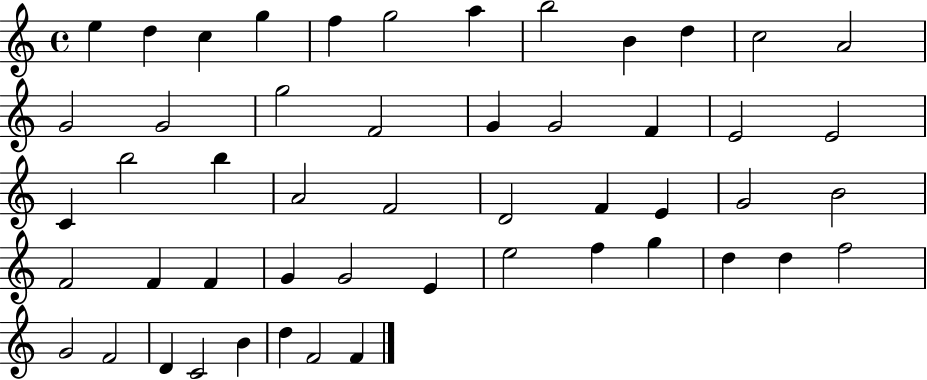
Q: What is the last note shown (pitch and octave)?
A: F4